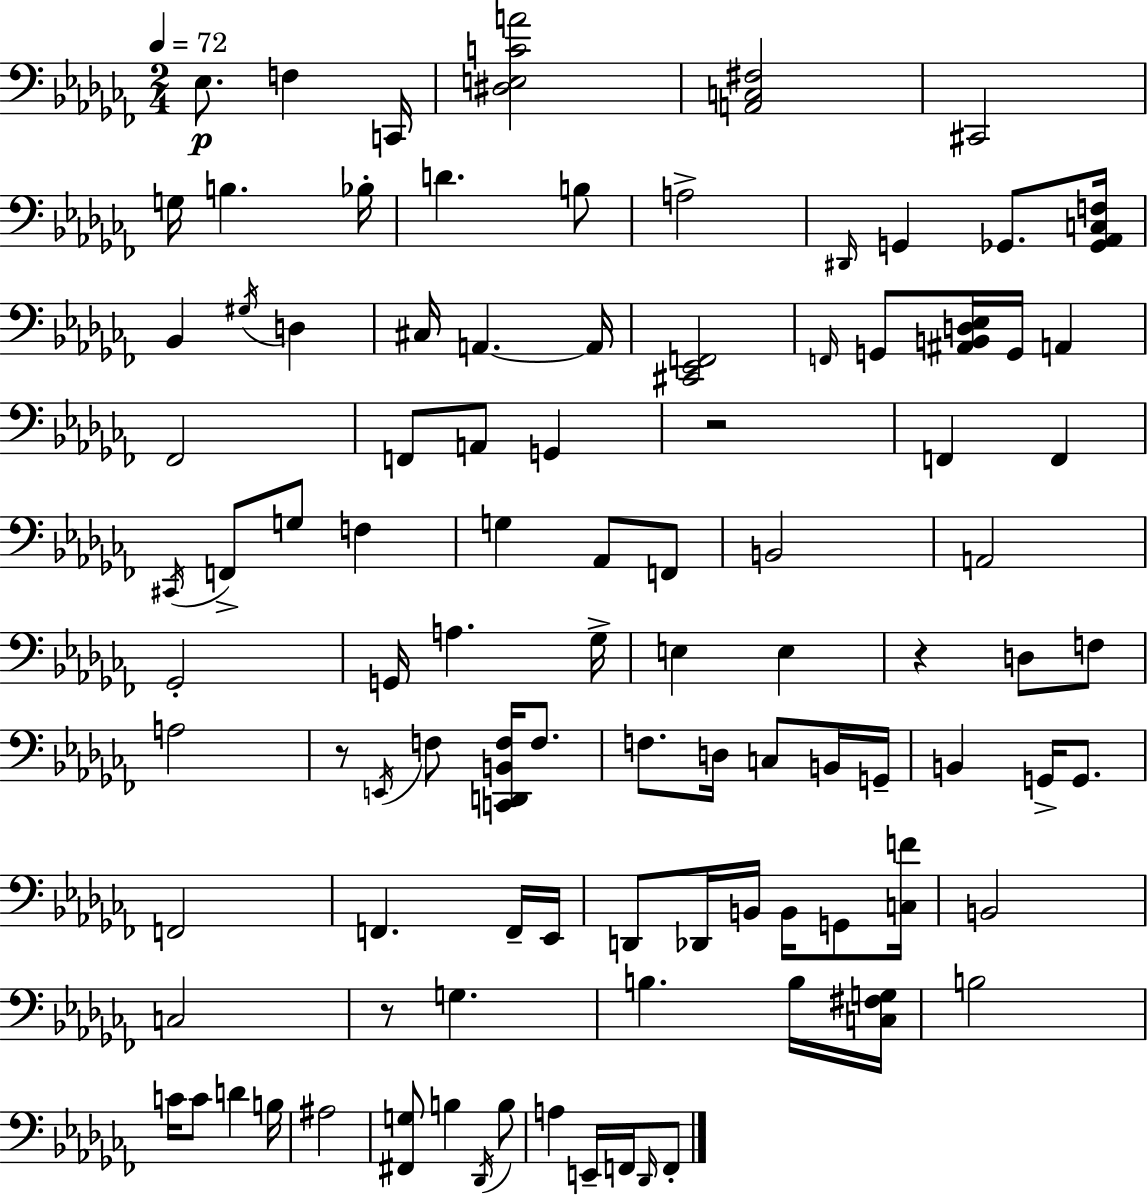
X:1
T:
M:2/4
L:1/8
Q:1/4=72
K:Abm clef=bass
!p!E,3/2 =F,2 =C,,/2 | [^D,=E,=C=A]4 | [=A,,=C,^F,]4 | ^C,,4 |
=G,/2 =B,3 ._B,/2 | =D3 =B, | !accent!=A,4 | {^D,,/2} =G,,2 _G,,3/2 [_G,,A,,=C,=F,]/2 |
B,,2 {/^G,/2} =D,2 | ^C,/2 =A,,3- =A,,/2 | [^C,,E,,=F,,]4 | {=F,,/2} =G,, [^A,,=B,,=D,E,]/2 =G,,/2 =A,,2 |
F,,4 | =F,, =A,, =G,,2 | z4 | =F,,2 =F,,2 |
{/^C,,/2} !accent!=F,, =G, =F,2 | =G,2 A,, =F,, | =B,,4 | =A,,4 |
.G,,4 | =G,,/2 =A,3 !accent!_G,/2 | =E,2 =E,2 | z2 =D, =F, |
=A,4 | z {/=E,,/2} =F, [=C,,=D,,=B,,=F,]/2 =F,3/2 | =F,3/2 =D,/2 =C, =B,,/2 !tenuto!=G,,/2 | =B,,2 !accent!=G,,/2 =G,,3/2 |
=F,,4 | =F,,3 !tenuto!=F,,/2 E,,/2 | =D,, _D,,/2 =B,,/2 =B,,/2 =G,, [=C,=F]/2 | =B,,4 |
=C,4 | z =G,3 | =B,3 =B,/2 [=C,^F,=G,]/2 | =B,4 |
=C/2 =C =D2 =B,/2 | ^A,4 | [^F,,=G,] =B,2 {/D,,/2} =B, | =A,2 !tenuto!=E,,/2 =F,,/2 {D,,/2} .=F,, |]